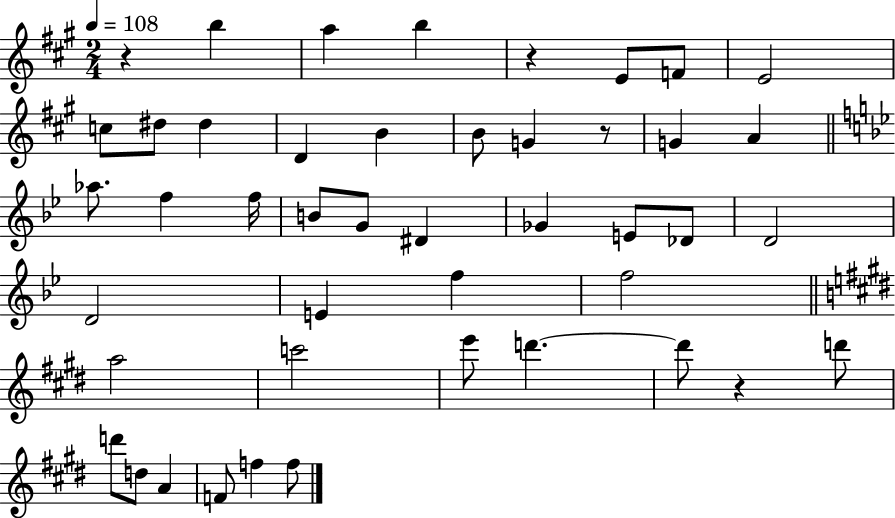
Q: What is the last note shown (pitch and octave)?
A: F5